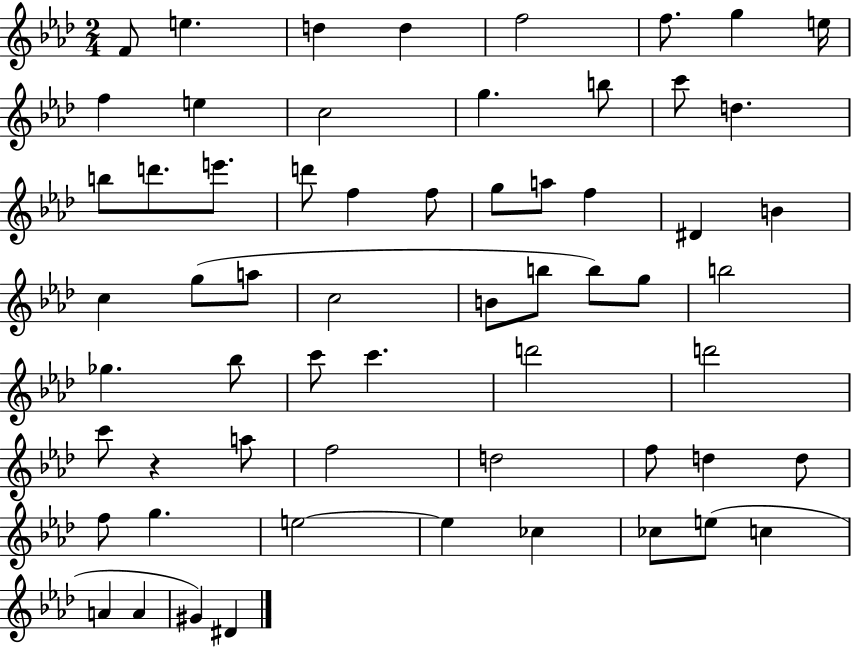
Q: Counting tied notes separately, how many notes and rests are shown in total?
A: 61